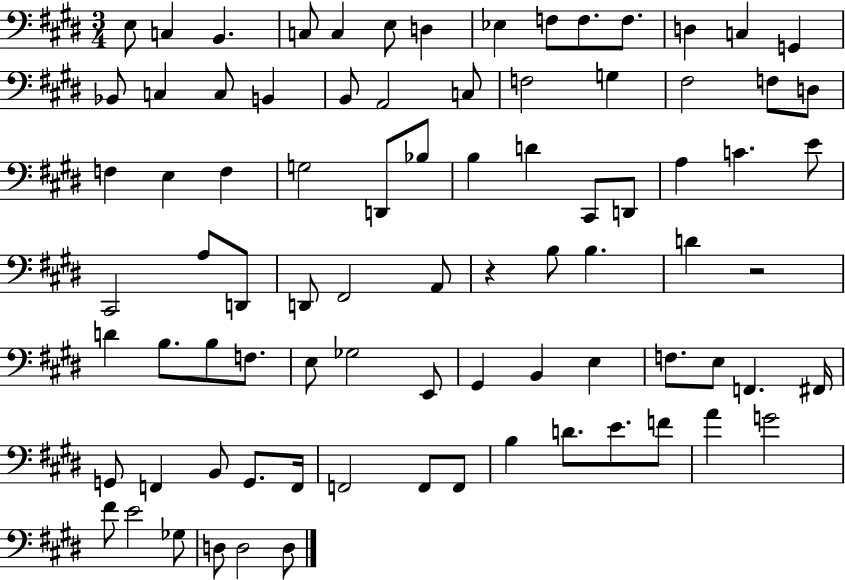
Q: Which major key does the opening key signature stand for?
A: E major